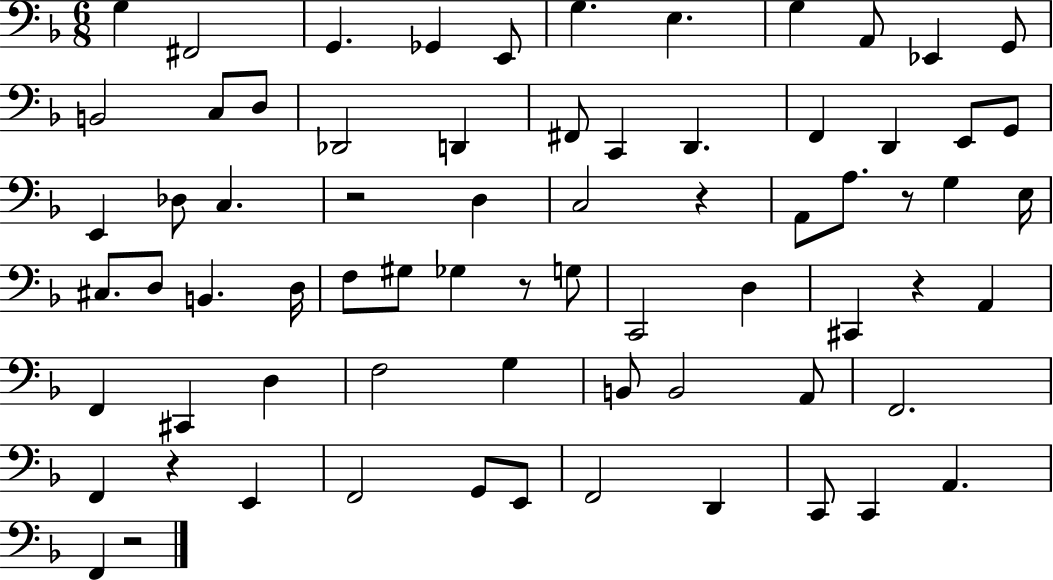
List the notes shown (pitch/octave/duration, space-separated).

G3/q F#2/h G2/q. Gb2/q E2/e G3/q. E3/q. G3/q A2/e Eb2/q G2/e B2/h C3/e D3/e Db2/h D2/q F#2/e C2/q D2/q. F2/q D2/q E2/e G2/e E2/q Db3/e C3/q. R/h D3/q C3/h R/q A2/e A3/e. R/e G3/q E3/s C#3/e. D3/e B2/q. D3/s F3/e G#3/e Gb3/q R/e G3/e C2/h D3/q C#2/q R/q A2/q F2/q C#2/q D3/q F3/h G3/q B2/e B2/h A2/e F2/h. F2/q R/q E2/q F2/h G2/e E2/e F2/h D2/q C2/e C2/q A2/q. F2/q R/h